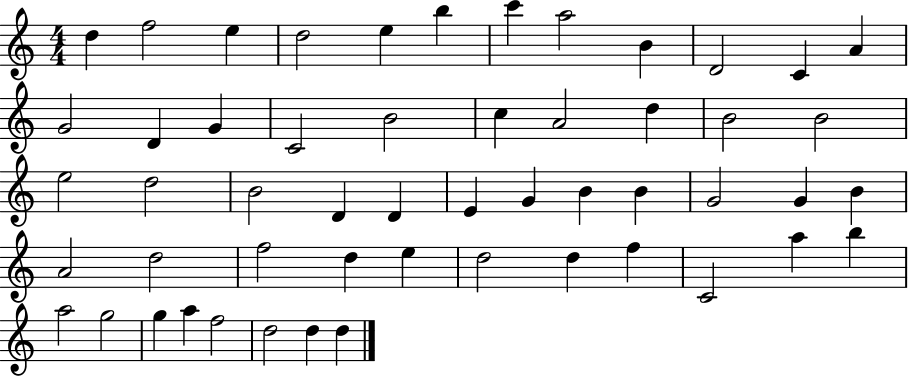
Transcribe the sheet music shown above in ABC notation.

X:1
T:
M:4/4
L:1/8
K:C
d2 f4 e2 | d4 e2 b2 | c'2 a4 B2 | D4 C2 A2 |
G4 D2 G2 | C4 B4 | c2 A4 d2 | B4 B4 |
e4 d4 | B4 D2 D2 | E2 G2 B2 B2 | G4 G2 B2 |
A4 d4 | f4 d2 e2 | d4 d2 f2 | C4 a2 b2 |
a4 g4 | g2 a2 f4 | d4 d2 d2 |]